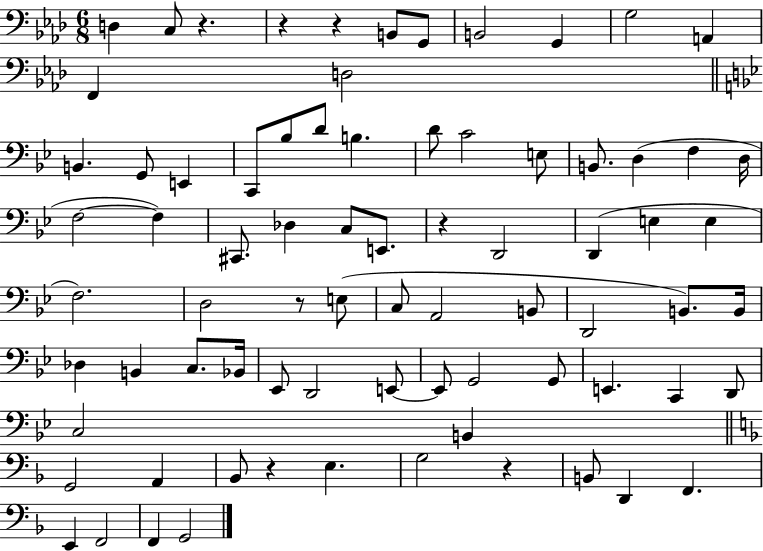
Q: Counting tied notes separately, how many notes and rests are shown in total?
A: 77